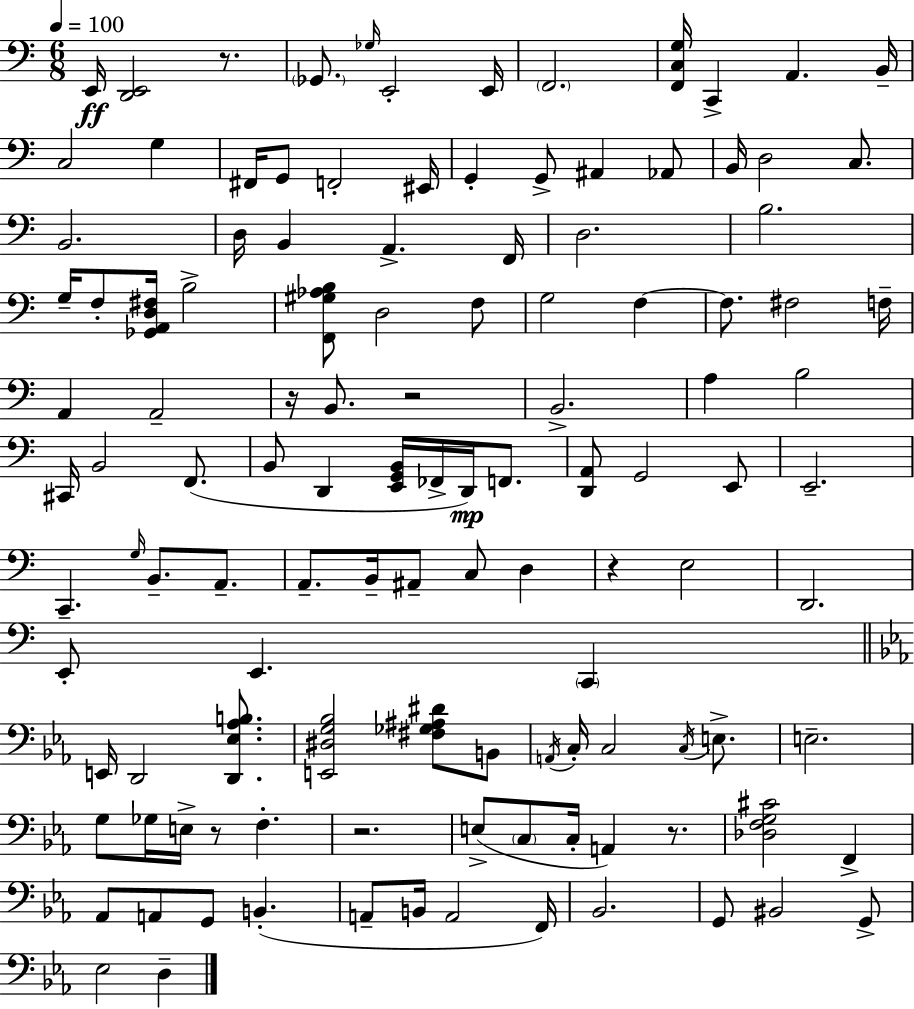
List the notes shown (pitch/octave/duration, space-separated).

E2/s [D2,E2]/h R/e. Gb2/e. {Gb3/s} E2/h E2/s F2/h. [F2,C3,G3]/s C2/q A2/q. B2/s C3/h G3/q F#2/s G2/e F2/h E#2/s G2/q G2/e A#2/q Ab2/e B2/s D3/h C3/e. B2/h. D3/s B2/q A2/q. F2/s D3/h. B3/h. G3/s F3/e [Gb2,A2,D3,F#3]/s B3/h [F2,G#3,Ab3,B3]/e D3/h F3/e G3/h F3/q F3/e. F#3/h F3/s A2/q A2/h R/s B2/e. R/h B2/h. A3/q B3/h C#2/s B2/h F2/e. B2/e D2/q [E2,G2,B2]/s Fb2/s D2/s F2/e. [D2,A2]/e G2/h E2/e E2/h. C2/q. {G3/s} B2/e. A2/e. A2/e. B2/s A#2/e C3/e D3/q R/q E3/h D2/h. E2/e E2/q. C2/q E2/s D2/h [D2,Eb3,Ab3,B3]/e. [E2,D#3,G3,Bb3]/h [F#3,Gb3,A#3,D#4]/e B2/e {A2/s} C3/s C3/h {C3/s} E3/e. E3/h. G3/e Gb3/s E3/s R/e F3/q. R/h. E3/e C3/e C3/s A2/q R/e. [Db3,F3,G3,C#4]/h F2/q Ab2/e A2/e G2/e B2/q. A2/e B2/s A2/h F2/s Bb2/h. G2/e B#2/h G2/e Eb3/h D3/q